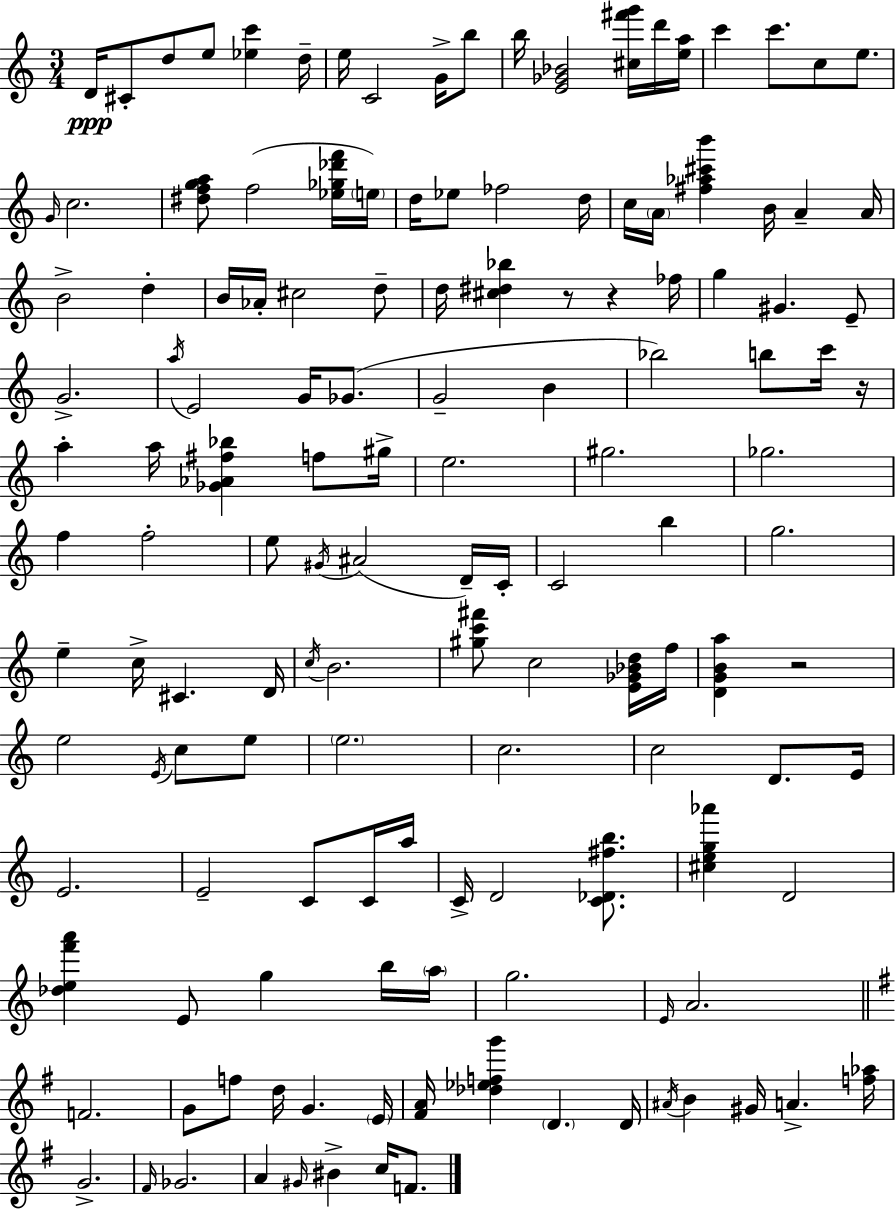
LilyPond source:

{
  \clef treble
  \numericTimeSignature
  \time 3/4
  \key a \minor
  d'16\ppp cis'8-. d''8 e''8 <ees'' c'''>4 d''16-- | e''16 c'2 g'16-> b''8 | b''16 <e' ges' bes'>2 <cis'' fis''' g'''>16 d'''16 <e'' a''>16 | c'''4 c'''8. c''8 e''8. | \break \grace { g'16 } c''2. | <dis'' f'' g'' a''>8 f''2( <ees'' ges'' des''' f'''>16 \parenthesize e''16) | d''16 ees''8 fes''2 d''16 | c''16 \parenthesize a'16 <fis'' aes'' cis''' b'''>4 b'16 a'4-- a'16 | \break b'2-> d''4-. | b'16 aes'16-. cis''2 d''8-- | d''16 <cis'' dis'' bes''>4 r8 r4 fes''16 | g''4 gis'4. e'8-- | \break g'2.-> | \acciaccatura { a''16 } e'2 g'16 ges'8.( | g'2-- b'4 | bes''2) b''8 c'''16 r16 | \break a''4-. a''16 <ges' aes' fis'' bes''>4 f''8 gis''16-> | e''2. | gis''2. | ges''2. | \break f''4 f''2-. | e''8 \acciaccatura { gis'16 }( ais'2 d'16--) c'16-. | c'2 b''4 | g''2. | \break e''4-- c''16-> cis'4. d'16 | \acciaccatura { c''16 } b'2. | <gis'' c''' fis'''>8 c''2 <e' ges' bes' d''>16 f''16 | <d' g' b' a''>4 r2 | \break e''2 \acciaccatura { e'16 } c''8 e''8 | \parenthesize e''2. | c''2. | c''2 d'8. e'16 | \break e'2. | e'2-- c'8 c'16 a''16 | c'16-> d'2 <c' des' fis'' b''>8. | <cis'' e'' g'' aes'''>4 d'2 | \break <des'' e'' f''' a'''>4 e'8 g''4 b''16 \parenthesize a''16 | g''2. | \grace { e'16 } a'2. | \bar "||" \break \key g \major f'2. | g'8 f''8 d''16 g'4. \parenthesize e'16 | <fis' a'>16 <des'' ees'' f'' g'''>4 \parenthesize d'4. d'16 | \acciaccatura { ais'16 } b'4 gis'16 a'4.-> <f'' aes''>16 | \break g'2.-> | \grace { fis'16 } ges'2. | a'4 \grace { gis'16 } bis'4-> c''16 f'8. | \bar "|."
}